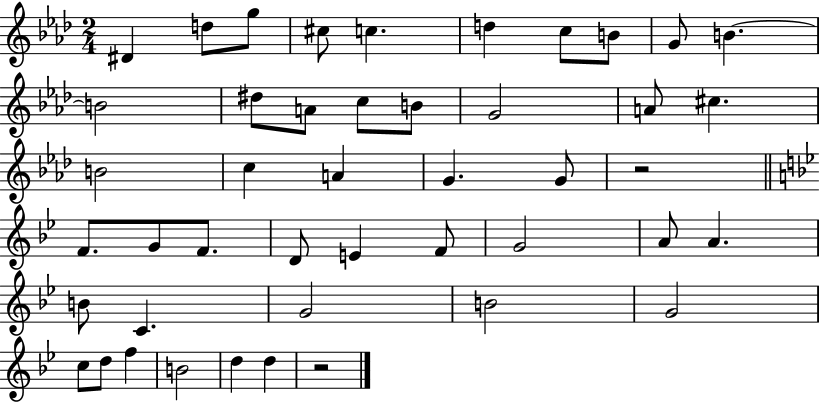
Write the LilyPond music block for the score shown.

{
  \clef treble
  \numericTimeSignature
  \time 2/4
  \key aes \major
  dis'4 d''8 g''8 | cis''8 c''4. | d''4 c''8 b'8 | g'8 b'4.~ | \break b'2 | dis''8 a'8 c''8 b'8 | g'2 | a'8 cis''4. | \break b'2 | c''4 a'4 | g'4. g'8 | r2 | \break \bar "||" \break \key bes \major f'8. g'8 f'8. | d'8 e'4 f'8 | g'2 | a'8 a'4. | \break b'8 c'4. | g'2 | b'2 | g'2 | \break c''8 d''8 f''4 | b'2 | d''4 d''4 | r2 | \break \bar "|."
}